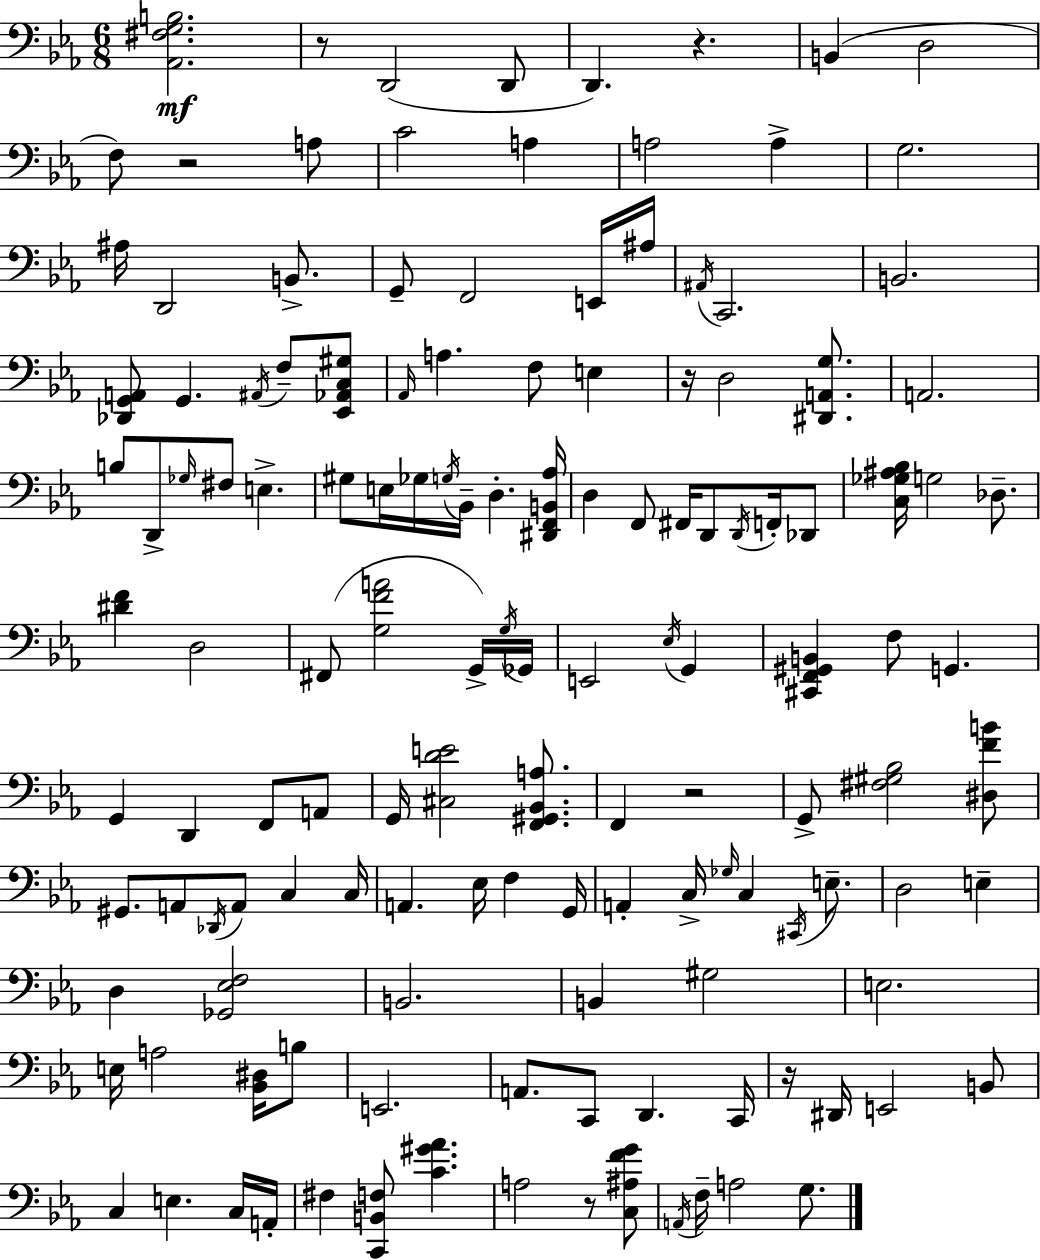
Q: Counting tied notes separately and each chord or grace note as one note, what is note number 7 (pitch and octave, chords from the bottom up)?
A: F3